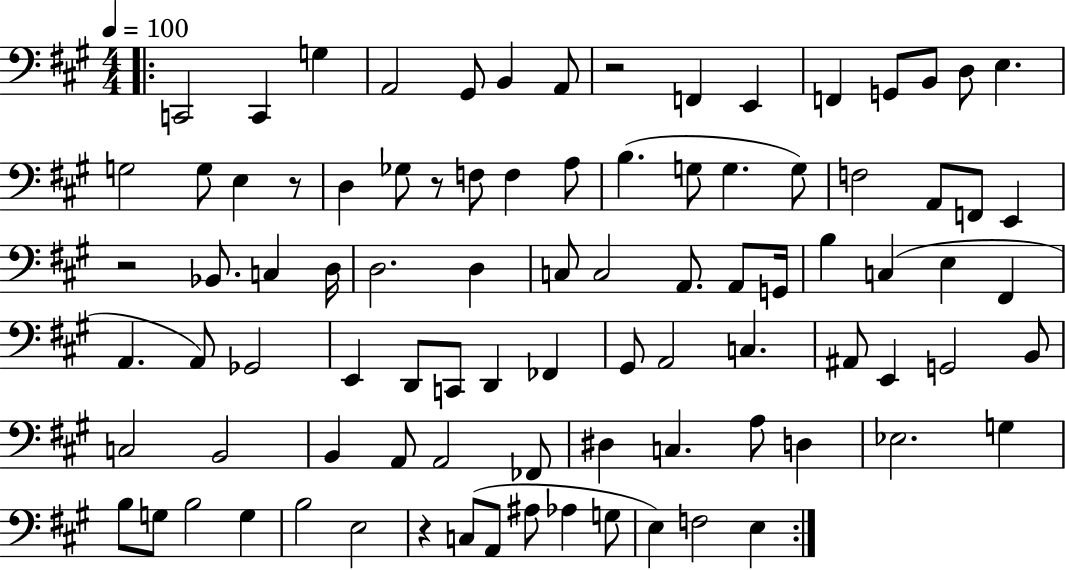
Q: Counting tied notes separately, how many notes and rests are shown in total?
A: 90